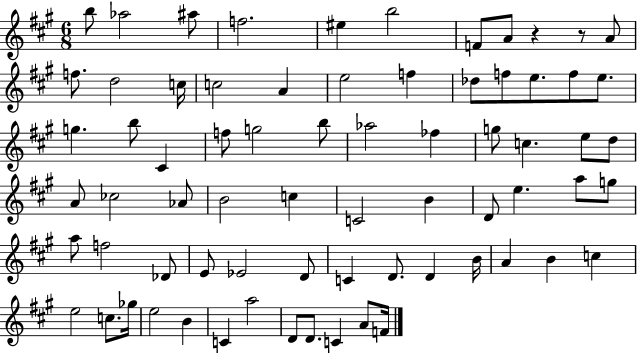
B5/e Ab5/h A#5/e F5/h. E#5/q B5/h F4/e A4/e R/q R/e A4/e F5/e. D5/h C5/s C5/h A4/q E5/h F5/q Db5/e F5/e E5/e. F5/e E5/e. G5/q. B5/e C#4/q F5/e G5/h B5/e Ab5/h Fb5/q G5/e C5/q. E5/e D5/e A4/e Cb5/h Ab4/e B4/h C5/q C4/h B4/q D4/e E5/q. A5/e G5/e A5/e F5/h Db4/e E4/e Eb4/h D4/e C4/q D4/e. D4/q B4/s A4/q B4/q C5/q E5/h C5/e. Gb5/s E5/h B4/q C4/q A5/h D4/e D4/e. C4/q A4/e F4/s